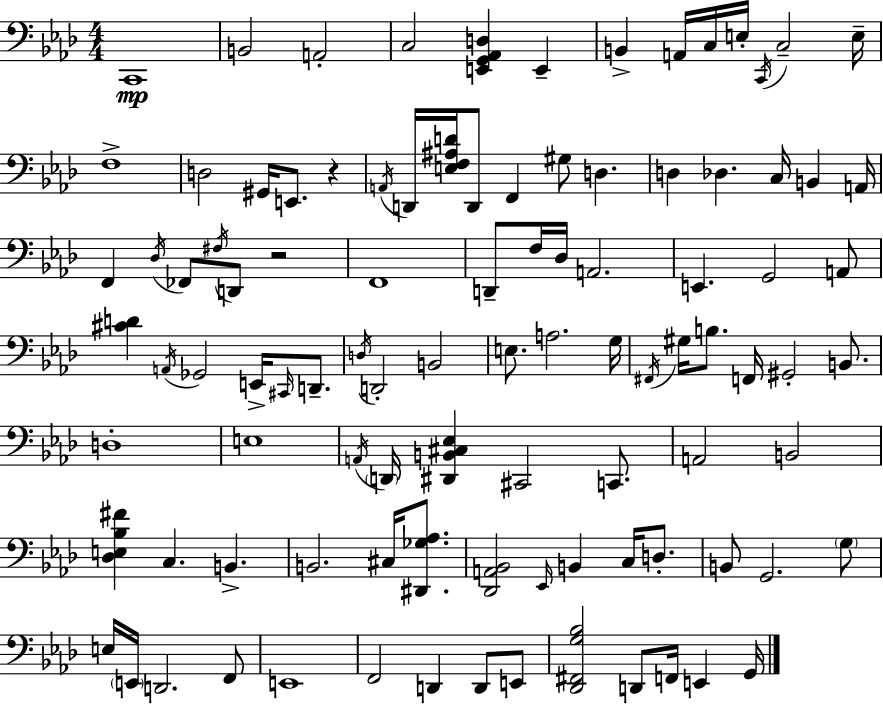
X:1
T:
M:4/4
L:1/8
K:Fm clef=bass
!mp!C,,8 | =B,,4 .=A,,4 | C,4 [=E,,G,,A,,=D,]2 !tenuto!=E,,2 | !accent!=B,,2 =A,,/2 C,/2 .=E,/2 {/C,,/2} !tenuto!C,4 !tenuto!=E,/2 |
!accent!F,8 | =D,4 ^G,,/2 =E,,3/2 z2 | {/=A,,/2} =D,,/2 [=E,F,^A,=D]/2 =D,, F,,2 ^G, =D,3 | =D,2 _D,3 C,/2 =B,,2 =A,,/2 |
F,,2 {/D,/2} _F,, {/^F,/2} =D,, z4 | F,,8 | !tenuto!=D,, F,/2 _D,/2 =A,,6 | =E,,3 G,,4 =A,, |
[^C=D]2 {/=A,,/2} _G,,4 !accent!=E,,/2 {^C,,/2} !tenuto!=D,,3/2 | {/=D,/2} .=D,,4 =B,,4 | =E,3/2 =A,6 G,/2 | {/^F,,/2} ^G,/2 =B,3/2 =F,,/2 .^G,,4 =B,,3/2 |
.=D,8 | =E,8 | {/=A,,/2} =D,,/2 [^D,,=B,,^C,E,]2 ^C,,4 =C,,3/2 | =A,,4 =B,,4 |
[D,=E,B,^F]2 C,3 !accent!=B,,3 | =B,,6 ^C,/2 [^D,,_G,A,]3/2 | [D,,=A,,B,,]4 {E,,/2} =B,,2 C,/2 .=D,3/2 | =B,, G,,6 G, |
=E,/2 =E,,/2 =D,,6 F,, | =E,,8 | F,,4 =D,,2 =D,, =E,, | [D,,^F,,G,B,]4 =D,, =F,,/2 =E,,2 G,,/2 |]